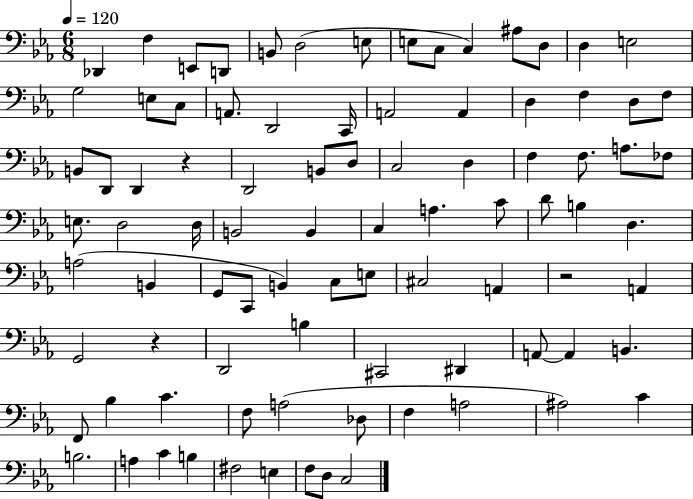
X:1
T:
M:6/8
L:1/8
Q:1/4=120
K:Eb clef=bass
_D,,2 F,2 =E,, =D,, | =B,, (D,4 =E, | =E, C, C,2) ^A, D, | D,2 =E,4 |
G,4 =E, C, | =A,,3/2 D,,4 C,,/2 | =A,,4 =A,,2 | D,2 F,2 D, F, |
=B,, D,, D,,2 z2 | D,,4 =B,, D, | C,4 D,2 | F,2 F,3/2 =A,3/2 _F, |
=E,3/2 D,4 D,/2 | =B,,4 =B,,2 | C,2 =A,3 C | D =B,2 D,3 |
(=A,4 =B,,2 | G,, C,, =B,,2) C, =E, | ^C,4 =A,,2 | z4 =A,,2 |
G,,4 z2 | D,,4 =B,2 | ^C,,4 ^D,,2 | =A,,- =A,,2 =B,,3 |
F,, B,2 C3 | F, (=A,4 _D, | F,2 =A,4 | ^A,4) C2 |
=B,6 | =A,2 C2 =B,2 | ^F,4 =E,2 | F, D, C,4 |]